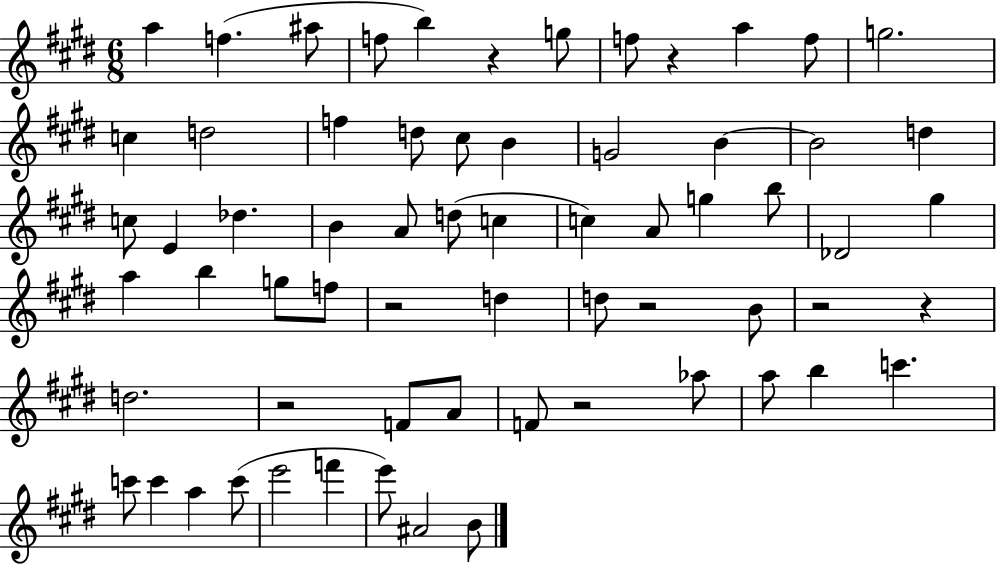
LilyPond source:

{
  \clef treble
  \numericTimeSignature
  \time 6/8
  \key e \major
  a''4 f''4.( ais''8 | f''8 b''4) r4 g''8 | f''8 r4 a''4 f''8 | g''2. | \break c''4 d''2 | f''4 d''8 cis''8 b'4 | g'2 b'4~ | b'2 d''4 | \break c''8 e'4 des''4. | b'4 a'8 d''8( c''4 | c''4) a'8 g''4 b''8 | des'2 gis''4 | \break a''4 b''4 g''8 f''8 | r2 d''4 | d''8 r2 b'8 | r2 r4 | \break d''2. | r2 f'8 a'8 | f'8 r2 aes''8 | a''8 b''4 c'''4. | \break c'''8 c'''4 a''4 c'''8( | e'''2 f'''4 | e'''8) ais'2 b'8 | \bar "|."
}